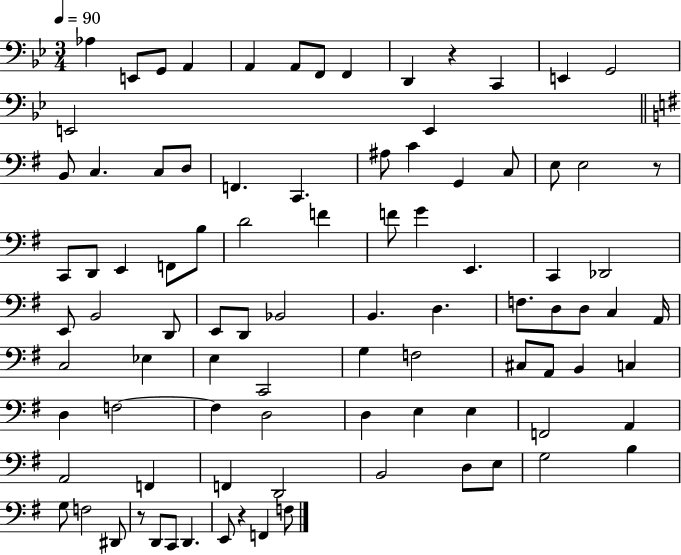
Ab3/q E2/e G2/e A2/q A2/q A2/e F2/e F2/q D2/q R/q C2/q E2/q G2/h E2/h E2/q B2/e C3/q. C3/e D3/e F2/q. C2/q. A#3/e C4/q G2/q C3/e E3/e E3/h R/e C2/e D2/e E2/q F2/e B3/e D4/h F4/q F4/e G4/q E2/q. C2/q Db2/h E2/e B2/h D2/e E2/e D2/e Bb2/h B2/q. D3/q. F3/e. D3/e D3/e C3/q A2/s C3/h Eb3/q E3/q C2/h G3/q F3/h C#3/e A2/e B2/q C3/q D3/q F3/h F3/q D3/h D3/q E3/q E3/q F2/h A2/q A2/h F2/q F2/q D2/h B2/h D3/e E3/e G3/h B3/q G3/e F3/h D#2/e R/e D2/e C2/e D2/q. E2/e R/q F2/q F3/e